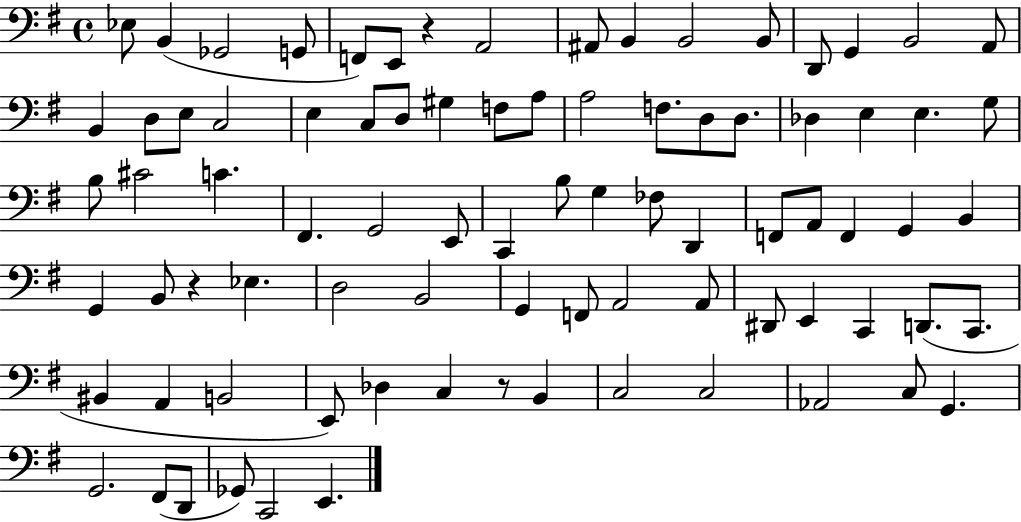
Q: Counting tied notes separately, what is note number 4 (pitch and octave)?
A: G2